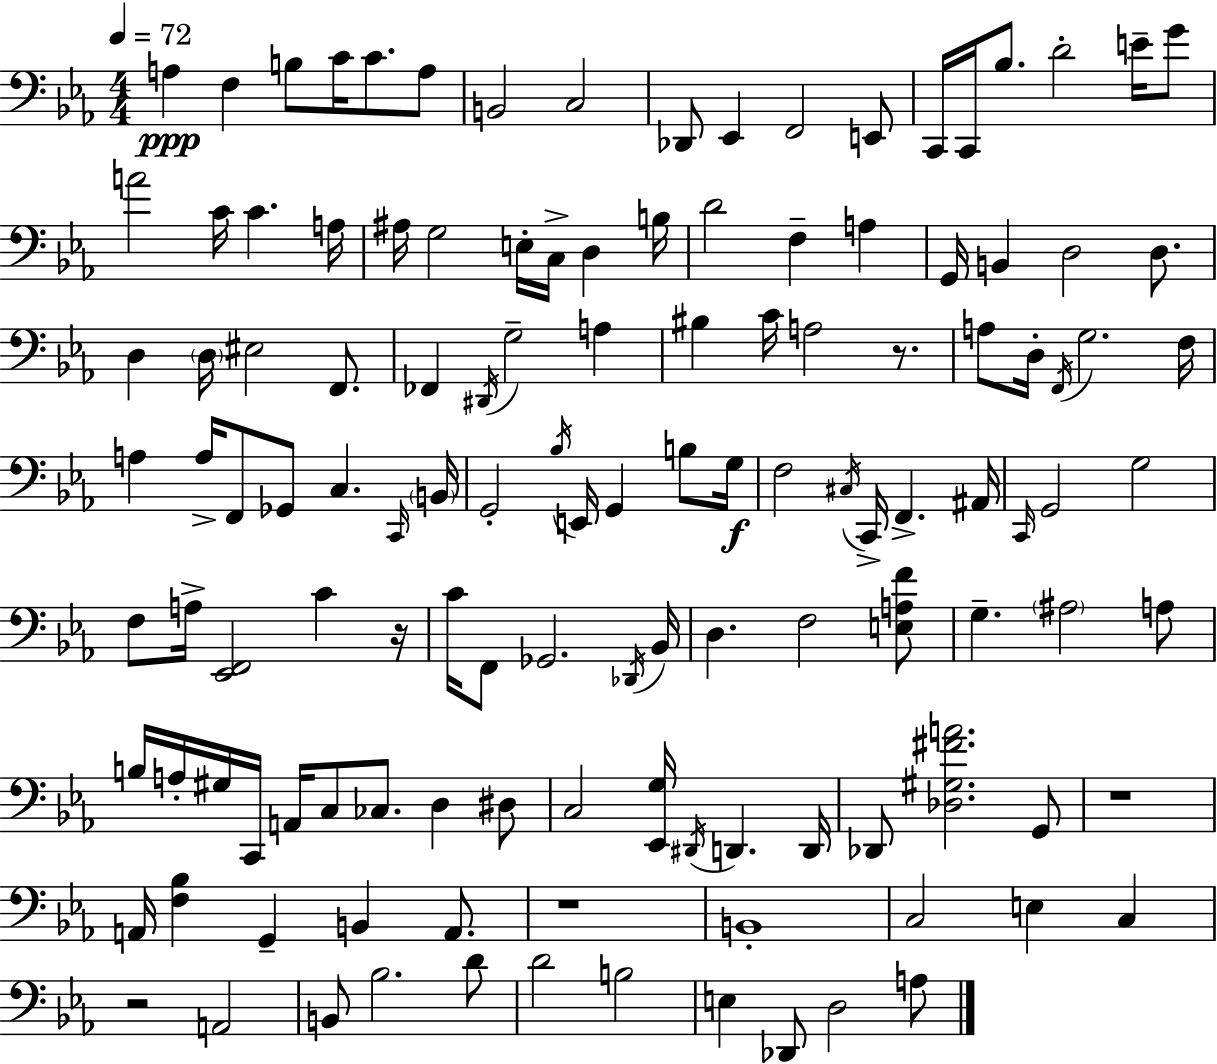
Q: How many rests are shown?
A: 5